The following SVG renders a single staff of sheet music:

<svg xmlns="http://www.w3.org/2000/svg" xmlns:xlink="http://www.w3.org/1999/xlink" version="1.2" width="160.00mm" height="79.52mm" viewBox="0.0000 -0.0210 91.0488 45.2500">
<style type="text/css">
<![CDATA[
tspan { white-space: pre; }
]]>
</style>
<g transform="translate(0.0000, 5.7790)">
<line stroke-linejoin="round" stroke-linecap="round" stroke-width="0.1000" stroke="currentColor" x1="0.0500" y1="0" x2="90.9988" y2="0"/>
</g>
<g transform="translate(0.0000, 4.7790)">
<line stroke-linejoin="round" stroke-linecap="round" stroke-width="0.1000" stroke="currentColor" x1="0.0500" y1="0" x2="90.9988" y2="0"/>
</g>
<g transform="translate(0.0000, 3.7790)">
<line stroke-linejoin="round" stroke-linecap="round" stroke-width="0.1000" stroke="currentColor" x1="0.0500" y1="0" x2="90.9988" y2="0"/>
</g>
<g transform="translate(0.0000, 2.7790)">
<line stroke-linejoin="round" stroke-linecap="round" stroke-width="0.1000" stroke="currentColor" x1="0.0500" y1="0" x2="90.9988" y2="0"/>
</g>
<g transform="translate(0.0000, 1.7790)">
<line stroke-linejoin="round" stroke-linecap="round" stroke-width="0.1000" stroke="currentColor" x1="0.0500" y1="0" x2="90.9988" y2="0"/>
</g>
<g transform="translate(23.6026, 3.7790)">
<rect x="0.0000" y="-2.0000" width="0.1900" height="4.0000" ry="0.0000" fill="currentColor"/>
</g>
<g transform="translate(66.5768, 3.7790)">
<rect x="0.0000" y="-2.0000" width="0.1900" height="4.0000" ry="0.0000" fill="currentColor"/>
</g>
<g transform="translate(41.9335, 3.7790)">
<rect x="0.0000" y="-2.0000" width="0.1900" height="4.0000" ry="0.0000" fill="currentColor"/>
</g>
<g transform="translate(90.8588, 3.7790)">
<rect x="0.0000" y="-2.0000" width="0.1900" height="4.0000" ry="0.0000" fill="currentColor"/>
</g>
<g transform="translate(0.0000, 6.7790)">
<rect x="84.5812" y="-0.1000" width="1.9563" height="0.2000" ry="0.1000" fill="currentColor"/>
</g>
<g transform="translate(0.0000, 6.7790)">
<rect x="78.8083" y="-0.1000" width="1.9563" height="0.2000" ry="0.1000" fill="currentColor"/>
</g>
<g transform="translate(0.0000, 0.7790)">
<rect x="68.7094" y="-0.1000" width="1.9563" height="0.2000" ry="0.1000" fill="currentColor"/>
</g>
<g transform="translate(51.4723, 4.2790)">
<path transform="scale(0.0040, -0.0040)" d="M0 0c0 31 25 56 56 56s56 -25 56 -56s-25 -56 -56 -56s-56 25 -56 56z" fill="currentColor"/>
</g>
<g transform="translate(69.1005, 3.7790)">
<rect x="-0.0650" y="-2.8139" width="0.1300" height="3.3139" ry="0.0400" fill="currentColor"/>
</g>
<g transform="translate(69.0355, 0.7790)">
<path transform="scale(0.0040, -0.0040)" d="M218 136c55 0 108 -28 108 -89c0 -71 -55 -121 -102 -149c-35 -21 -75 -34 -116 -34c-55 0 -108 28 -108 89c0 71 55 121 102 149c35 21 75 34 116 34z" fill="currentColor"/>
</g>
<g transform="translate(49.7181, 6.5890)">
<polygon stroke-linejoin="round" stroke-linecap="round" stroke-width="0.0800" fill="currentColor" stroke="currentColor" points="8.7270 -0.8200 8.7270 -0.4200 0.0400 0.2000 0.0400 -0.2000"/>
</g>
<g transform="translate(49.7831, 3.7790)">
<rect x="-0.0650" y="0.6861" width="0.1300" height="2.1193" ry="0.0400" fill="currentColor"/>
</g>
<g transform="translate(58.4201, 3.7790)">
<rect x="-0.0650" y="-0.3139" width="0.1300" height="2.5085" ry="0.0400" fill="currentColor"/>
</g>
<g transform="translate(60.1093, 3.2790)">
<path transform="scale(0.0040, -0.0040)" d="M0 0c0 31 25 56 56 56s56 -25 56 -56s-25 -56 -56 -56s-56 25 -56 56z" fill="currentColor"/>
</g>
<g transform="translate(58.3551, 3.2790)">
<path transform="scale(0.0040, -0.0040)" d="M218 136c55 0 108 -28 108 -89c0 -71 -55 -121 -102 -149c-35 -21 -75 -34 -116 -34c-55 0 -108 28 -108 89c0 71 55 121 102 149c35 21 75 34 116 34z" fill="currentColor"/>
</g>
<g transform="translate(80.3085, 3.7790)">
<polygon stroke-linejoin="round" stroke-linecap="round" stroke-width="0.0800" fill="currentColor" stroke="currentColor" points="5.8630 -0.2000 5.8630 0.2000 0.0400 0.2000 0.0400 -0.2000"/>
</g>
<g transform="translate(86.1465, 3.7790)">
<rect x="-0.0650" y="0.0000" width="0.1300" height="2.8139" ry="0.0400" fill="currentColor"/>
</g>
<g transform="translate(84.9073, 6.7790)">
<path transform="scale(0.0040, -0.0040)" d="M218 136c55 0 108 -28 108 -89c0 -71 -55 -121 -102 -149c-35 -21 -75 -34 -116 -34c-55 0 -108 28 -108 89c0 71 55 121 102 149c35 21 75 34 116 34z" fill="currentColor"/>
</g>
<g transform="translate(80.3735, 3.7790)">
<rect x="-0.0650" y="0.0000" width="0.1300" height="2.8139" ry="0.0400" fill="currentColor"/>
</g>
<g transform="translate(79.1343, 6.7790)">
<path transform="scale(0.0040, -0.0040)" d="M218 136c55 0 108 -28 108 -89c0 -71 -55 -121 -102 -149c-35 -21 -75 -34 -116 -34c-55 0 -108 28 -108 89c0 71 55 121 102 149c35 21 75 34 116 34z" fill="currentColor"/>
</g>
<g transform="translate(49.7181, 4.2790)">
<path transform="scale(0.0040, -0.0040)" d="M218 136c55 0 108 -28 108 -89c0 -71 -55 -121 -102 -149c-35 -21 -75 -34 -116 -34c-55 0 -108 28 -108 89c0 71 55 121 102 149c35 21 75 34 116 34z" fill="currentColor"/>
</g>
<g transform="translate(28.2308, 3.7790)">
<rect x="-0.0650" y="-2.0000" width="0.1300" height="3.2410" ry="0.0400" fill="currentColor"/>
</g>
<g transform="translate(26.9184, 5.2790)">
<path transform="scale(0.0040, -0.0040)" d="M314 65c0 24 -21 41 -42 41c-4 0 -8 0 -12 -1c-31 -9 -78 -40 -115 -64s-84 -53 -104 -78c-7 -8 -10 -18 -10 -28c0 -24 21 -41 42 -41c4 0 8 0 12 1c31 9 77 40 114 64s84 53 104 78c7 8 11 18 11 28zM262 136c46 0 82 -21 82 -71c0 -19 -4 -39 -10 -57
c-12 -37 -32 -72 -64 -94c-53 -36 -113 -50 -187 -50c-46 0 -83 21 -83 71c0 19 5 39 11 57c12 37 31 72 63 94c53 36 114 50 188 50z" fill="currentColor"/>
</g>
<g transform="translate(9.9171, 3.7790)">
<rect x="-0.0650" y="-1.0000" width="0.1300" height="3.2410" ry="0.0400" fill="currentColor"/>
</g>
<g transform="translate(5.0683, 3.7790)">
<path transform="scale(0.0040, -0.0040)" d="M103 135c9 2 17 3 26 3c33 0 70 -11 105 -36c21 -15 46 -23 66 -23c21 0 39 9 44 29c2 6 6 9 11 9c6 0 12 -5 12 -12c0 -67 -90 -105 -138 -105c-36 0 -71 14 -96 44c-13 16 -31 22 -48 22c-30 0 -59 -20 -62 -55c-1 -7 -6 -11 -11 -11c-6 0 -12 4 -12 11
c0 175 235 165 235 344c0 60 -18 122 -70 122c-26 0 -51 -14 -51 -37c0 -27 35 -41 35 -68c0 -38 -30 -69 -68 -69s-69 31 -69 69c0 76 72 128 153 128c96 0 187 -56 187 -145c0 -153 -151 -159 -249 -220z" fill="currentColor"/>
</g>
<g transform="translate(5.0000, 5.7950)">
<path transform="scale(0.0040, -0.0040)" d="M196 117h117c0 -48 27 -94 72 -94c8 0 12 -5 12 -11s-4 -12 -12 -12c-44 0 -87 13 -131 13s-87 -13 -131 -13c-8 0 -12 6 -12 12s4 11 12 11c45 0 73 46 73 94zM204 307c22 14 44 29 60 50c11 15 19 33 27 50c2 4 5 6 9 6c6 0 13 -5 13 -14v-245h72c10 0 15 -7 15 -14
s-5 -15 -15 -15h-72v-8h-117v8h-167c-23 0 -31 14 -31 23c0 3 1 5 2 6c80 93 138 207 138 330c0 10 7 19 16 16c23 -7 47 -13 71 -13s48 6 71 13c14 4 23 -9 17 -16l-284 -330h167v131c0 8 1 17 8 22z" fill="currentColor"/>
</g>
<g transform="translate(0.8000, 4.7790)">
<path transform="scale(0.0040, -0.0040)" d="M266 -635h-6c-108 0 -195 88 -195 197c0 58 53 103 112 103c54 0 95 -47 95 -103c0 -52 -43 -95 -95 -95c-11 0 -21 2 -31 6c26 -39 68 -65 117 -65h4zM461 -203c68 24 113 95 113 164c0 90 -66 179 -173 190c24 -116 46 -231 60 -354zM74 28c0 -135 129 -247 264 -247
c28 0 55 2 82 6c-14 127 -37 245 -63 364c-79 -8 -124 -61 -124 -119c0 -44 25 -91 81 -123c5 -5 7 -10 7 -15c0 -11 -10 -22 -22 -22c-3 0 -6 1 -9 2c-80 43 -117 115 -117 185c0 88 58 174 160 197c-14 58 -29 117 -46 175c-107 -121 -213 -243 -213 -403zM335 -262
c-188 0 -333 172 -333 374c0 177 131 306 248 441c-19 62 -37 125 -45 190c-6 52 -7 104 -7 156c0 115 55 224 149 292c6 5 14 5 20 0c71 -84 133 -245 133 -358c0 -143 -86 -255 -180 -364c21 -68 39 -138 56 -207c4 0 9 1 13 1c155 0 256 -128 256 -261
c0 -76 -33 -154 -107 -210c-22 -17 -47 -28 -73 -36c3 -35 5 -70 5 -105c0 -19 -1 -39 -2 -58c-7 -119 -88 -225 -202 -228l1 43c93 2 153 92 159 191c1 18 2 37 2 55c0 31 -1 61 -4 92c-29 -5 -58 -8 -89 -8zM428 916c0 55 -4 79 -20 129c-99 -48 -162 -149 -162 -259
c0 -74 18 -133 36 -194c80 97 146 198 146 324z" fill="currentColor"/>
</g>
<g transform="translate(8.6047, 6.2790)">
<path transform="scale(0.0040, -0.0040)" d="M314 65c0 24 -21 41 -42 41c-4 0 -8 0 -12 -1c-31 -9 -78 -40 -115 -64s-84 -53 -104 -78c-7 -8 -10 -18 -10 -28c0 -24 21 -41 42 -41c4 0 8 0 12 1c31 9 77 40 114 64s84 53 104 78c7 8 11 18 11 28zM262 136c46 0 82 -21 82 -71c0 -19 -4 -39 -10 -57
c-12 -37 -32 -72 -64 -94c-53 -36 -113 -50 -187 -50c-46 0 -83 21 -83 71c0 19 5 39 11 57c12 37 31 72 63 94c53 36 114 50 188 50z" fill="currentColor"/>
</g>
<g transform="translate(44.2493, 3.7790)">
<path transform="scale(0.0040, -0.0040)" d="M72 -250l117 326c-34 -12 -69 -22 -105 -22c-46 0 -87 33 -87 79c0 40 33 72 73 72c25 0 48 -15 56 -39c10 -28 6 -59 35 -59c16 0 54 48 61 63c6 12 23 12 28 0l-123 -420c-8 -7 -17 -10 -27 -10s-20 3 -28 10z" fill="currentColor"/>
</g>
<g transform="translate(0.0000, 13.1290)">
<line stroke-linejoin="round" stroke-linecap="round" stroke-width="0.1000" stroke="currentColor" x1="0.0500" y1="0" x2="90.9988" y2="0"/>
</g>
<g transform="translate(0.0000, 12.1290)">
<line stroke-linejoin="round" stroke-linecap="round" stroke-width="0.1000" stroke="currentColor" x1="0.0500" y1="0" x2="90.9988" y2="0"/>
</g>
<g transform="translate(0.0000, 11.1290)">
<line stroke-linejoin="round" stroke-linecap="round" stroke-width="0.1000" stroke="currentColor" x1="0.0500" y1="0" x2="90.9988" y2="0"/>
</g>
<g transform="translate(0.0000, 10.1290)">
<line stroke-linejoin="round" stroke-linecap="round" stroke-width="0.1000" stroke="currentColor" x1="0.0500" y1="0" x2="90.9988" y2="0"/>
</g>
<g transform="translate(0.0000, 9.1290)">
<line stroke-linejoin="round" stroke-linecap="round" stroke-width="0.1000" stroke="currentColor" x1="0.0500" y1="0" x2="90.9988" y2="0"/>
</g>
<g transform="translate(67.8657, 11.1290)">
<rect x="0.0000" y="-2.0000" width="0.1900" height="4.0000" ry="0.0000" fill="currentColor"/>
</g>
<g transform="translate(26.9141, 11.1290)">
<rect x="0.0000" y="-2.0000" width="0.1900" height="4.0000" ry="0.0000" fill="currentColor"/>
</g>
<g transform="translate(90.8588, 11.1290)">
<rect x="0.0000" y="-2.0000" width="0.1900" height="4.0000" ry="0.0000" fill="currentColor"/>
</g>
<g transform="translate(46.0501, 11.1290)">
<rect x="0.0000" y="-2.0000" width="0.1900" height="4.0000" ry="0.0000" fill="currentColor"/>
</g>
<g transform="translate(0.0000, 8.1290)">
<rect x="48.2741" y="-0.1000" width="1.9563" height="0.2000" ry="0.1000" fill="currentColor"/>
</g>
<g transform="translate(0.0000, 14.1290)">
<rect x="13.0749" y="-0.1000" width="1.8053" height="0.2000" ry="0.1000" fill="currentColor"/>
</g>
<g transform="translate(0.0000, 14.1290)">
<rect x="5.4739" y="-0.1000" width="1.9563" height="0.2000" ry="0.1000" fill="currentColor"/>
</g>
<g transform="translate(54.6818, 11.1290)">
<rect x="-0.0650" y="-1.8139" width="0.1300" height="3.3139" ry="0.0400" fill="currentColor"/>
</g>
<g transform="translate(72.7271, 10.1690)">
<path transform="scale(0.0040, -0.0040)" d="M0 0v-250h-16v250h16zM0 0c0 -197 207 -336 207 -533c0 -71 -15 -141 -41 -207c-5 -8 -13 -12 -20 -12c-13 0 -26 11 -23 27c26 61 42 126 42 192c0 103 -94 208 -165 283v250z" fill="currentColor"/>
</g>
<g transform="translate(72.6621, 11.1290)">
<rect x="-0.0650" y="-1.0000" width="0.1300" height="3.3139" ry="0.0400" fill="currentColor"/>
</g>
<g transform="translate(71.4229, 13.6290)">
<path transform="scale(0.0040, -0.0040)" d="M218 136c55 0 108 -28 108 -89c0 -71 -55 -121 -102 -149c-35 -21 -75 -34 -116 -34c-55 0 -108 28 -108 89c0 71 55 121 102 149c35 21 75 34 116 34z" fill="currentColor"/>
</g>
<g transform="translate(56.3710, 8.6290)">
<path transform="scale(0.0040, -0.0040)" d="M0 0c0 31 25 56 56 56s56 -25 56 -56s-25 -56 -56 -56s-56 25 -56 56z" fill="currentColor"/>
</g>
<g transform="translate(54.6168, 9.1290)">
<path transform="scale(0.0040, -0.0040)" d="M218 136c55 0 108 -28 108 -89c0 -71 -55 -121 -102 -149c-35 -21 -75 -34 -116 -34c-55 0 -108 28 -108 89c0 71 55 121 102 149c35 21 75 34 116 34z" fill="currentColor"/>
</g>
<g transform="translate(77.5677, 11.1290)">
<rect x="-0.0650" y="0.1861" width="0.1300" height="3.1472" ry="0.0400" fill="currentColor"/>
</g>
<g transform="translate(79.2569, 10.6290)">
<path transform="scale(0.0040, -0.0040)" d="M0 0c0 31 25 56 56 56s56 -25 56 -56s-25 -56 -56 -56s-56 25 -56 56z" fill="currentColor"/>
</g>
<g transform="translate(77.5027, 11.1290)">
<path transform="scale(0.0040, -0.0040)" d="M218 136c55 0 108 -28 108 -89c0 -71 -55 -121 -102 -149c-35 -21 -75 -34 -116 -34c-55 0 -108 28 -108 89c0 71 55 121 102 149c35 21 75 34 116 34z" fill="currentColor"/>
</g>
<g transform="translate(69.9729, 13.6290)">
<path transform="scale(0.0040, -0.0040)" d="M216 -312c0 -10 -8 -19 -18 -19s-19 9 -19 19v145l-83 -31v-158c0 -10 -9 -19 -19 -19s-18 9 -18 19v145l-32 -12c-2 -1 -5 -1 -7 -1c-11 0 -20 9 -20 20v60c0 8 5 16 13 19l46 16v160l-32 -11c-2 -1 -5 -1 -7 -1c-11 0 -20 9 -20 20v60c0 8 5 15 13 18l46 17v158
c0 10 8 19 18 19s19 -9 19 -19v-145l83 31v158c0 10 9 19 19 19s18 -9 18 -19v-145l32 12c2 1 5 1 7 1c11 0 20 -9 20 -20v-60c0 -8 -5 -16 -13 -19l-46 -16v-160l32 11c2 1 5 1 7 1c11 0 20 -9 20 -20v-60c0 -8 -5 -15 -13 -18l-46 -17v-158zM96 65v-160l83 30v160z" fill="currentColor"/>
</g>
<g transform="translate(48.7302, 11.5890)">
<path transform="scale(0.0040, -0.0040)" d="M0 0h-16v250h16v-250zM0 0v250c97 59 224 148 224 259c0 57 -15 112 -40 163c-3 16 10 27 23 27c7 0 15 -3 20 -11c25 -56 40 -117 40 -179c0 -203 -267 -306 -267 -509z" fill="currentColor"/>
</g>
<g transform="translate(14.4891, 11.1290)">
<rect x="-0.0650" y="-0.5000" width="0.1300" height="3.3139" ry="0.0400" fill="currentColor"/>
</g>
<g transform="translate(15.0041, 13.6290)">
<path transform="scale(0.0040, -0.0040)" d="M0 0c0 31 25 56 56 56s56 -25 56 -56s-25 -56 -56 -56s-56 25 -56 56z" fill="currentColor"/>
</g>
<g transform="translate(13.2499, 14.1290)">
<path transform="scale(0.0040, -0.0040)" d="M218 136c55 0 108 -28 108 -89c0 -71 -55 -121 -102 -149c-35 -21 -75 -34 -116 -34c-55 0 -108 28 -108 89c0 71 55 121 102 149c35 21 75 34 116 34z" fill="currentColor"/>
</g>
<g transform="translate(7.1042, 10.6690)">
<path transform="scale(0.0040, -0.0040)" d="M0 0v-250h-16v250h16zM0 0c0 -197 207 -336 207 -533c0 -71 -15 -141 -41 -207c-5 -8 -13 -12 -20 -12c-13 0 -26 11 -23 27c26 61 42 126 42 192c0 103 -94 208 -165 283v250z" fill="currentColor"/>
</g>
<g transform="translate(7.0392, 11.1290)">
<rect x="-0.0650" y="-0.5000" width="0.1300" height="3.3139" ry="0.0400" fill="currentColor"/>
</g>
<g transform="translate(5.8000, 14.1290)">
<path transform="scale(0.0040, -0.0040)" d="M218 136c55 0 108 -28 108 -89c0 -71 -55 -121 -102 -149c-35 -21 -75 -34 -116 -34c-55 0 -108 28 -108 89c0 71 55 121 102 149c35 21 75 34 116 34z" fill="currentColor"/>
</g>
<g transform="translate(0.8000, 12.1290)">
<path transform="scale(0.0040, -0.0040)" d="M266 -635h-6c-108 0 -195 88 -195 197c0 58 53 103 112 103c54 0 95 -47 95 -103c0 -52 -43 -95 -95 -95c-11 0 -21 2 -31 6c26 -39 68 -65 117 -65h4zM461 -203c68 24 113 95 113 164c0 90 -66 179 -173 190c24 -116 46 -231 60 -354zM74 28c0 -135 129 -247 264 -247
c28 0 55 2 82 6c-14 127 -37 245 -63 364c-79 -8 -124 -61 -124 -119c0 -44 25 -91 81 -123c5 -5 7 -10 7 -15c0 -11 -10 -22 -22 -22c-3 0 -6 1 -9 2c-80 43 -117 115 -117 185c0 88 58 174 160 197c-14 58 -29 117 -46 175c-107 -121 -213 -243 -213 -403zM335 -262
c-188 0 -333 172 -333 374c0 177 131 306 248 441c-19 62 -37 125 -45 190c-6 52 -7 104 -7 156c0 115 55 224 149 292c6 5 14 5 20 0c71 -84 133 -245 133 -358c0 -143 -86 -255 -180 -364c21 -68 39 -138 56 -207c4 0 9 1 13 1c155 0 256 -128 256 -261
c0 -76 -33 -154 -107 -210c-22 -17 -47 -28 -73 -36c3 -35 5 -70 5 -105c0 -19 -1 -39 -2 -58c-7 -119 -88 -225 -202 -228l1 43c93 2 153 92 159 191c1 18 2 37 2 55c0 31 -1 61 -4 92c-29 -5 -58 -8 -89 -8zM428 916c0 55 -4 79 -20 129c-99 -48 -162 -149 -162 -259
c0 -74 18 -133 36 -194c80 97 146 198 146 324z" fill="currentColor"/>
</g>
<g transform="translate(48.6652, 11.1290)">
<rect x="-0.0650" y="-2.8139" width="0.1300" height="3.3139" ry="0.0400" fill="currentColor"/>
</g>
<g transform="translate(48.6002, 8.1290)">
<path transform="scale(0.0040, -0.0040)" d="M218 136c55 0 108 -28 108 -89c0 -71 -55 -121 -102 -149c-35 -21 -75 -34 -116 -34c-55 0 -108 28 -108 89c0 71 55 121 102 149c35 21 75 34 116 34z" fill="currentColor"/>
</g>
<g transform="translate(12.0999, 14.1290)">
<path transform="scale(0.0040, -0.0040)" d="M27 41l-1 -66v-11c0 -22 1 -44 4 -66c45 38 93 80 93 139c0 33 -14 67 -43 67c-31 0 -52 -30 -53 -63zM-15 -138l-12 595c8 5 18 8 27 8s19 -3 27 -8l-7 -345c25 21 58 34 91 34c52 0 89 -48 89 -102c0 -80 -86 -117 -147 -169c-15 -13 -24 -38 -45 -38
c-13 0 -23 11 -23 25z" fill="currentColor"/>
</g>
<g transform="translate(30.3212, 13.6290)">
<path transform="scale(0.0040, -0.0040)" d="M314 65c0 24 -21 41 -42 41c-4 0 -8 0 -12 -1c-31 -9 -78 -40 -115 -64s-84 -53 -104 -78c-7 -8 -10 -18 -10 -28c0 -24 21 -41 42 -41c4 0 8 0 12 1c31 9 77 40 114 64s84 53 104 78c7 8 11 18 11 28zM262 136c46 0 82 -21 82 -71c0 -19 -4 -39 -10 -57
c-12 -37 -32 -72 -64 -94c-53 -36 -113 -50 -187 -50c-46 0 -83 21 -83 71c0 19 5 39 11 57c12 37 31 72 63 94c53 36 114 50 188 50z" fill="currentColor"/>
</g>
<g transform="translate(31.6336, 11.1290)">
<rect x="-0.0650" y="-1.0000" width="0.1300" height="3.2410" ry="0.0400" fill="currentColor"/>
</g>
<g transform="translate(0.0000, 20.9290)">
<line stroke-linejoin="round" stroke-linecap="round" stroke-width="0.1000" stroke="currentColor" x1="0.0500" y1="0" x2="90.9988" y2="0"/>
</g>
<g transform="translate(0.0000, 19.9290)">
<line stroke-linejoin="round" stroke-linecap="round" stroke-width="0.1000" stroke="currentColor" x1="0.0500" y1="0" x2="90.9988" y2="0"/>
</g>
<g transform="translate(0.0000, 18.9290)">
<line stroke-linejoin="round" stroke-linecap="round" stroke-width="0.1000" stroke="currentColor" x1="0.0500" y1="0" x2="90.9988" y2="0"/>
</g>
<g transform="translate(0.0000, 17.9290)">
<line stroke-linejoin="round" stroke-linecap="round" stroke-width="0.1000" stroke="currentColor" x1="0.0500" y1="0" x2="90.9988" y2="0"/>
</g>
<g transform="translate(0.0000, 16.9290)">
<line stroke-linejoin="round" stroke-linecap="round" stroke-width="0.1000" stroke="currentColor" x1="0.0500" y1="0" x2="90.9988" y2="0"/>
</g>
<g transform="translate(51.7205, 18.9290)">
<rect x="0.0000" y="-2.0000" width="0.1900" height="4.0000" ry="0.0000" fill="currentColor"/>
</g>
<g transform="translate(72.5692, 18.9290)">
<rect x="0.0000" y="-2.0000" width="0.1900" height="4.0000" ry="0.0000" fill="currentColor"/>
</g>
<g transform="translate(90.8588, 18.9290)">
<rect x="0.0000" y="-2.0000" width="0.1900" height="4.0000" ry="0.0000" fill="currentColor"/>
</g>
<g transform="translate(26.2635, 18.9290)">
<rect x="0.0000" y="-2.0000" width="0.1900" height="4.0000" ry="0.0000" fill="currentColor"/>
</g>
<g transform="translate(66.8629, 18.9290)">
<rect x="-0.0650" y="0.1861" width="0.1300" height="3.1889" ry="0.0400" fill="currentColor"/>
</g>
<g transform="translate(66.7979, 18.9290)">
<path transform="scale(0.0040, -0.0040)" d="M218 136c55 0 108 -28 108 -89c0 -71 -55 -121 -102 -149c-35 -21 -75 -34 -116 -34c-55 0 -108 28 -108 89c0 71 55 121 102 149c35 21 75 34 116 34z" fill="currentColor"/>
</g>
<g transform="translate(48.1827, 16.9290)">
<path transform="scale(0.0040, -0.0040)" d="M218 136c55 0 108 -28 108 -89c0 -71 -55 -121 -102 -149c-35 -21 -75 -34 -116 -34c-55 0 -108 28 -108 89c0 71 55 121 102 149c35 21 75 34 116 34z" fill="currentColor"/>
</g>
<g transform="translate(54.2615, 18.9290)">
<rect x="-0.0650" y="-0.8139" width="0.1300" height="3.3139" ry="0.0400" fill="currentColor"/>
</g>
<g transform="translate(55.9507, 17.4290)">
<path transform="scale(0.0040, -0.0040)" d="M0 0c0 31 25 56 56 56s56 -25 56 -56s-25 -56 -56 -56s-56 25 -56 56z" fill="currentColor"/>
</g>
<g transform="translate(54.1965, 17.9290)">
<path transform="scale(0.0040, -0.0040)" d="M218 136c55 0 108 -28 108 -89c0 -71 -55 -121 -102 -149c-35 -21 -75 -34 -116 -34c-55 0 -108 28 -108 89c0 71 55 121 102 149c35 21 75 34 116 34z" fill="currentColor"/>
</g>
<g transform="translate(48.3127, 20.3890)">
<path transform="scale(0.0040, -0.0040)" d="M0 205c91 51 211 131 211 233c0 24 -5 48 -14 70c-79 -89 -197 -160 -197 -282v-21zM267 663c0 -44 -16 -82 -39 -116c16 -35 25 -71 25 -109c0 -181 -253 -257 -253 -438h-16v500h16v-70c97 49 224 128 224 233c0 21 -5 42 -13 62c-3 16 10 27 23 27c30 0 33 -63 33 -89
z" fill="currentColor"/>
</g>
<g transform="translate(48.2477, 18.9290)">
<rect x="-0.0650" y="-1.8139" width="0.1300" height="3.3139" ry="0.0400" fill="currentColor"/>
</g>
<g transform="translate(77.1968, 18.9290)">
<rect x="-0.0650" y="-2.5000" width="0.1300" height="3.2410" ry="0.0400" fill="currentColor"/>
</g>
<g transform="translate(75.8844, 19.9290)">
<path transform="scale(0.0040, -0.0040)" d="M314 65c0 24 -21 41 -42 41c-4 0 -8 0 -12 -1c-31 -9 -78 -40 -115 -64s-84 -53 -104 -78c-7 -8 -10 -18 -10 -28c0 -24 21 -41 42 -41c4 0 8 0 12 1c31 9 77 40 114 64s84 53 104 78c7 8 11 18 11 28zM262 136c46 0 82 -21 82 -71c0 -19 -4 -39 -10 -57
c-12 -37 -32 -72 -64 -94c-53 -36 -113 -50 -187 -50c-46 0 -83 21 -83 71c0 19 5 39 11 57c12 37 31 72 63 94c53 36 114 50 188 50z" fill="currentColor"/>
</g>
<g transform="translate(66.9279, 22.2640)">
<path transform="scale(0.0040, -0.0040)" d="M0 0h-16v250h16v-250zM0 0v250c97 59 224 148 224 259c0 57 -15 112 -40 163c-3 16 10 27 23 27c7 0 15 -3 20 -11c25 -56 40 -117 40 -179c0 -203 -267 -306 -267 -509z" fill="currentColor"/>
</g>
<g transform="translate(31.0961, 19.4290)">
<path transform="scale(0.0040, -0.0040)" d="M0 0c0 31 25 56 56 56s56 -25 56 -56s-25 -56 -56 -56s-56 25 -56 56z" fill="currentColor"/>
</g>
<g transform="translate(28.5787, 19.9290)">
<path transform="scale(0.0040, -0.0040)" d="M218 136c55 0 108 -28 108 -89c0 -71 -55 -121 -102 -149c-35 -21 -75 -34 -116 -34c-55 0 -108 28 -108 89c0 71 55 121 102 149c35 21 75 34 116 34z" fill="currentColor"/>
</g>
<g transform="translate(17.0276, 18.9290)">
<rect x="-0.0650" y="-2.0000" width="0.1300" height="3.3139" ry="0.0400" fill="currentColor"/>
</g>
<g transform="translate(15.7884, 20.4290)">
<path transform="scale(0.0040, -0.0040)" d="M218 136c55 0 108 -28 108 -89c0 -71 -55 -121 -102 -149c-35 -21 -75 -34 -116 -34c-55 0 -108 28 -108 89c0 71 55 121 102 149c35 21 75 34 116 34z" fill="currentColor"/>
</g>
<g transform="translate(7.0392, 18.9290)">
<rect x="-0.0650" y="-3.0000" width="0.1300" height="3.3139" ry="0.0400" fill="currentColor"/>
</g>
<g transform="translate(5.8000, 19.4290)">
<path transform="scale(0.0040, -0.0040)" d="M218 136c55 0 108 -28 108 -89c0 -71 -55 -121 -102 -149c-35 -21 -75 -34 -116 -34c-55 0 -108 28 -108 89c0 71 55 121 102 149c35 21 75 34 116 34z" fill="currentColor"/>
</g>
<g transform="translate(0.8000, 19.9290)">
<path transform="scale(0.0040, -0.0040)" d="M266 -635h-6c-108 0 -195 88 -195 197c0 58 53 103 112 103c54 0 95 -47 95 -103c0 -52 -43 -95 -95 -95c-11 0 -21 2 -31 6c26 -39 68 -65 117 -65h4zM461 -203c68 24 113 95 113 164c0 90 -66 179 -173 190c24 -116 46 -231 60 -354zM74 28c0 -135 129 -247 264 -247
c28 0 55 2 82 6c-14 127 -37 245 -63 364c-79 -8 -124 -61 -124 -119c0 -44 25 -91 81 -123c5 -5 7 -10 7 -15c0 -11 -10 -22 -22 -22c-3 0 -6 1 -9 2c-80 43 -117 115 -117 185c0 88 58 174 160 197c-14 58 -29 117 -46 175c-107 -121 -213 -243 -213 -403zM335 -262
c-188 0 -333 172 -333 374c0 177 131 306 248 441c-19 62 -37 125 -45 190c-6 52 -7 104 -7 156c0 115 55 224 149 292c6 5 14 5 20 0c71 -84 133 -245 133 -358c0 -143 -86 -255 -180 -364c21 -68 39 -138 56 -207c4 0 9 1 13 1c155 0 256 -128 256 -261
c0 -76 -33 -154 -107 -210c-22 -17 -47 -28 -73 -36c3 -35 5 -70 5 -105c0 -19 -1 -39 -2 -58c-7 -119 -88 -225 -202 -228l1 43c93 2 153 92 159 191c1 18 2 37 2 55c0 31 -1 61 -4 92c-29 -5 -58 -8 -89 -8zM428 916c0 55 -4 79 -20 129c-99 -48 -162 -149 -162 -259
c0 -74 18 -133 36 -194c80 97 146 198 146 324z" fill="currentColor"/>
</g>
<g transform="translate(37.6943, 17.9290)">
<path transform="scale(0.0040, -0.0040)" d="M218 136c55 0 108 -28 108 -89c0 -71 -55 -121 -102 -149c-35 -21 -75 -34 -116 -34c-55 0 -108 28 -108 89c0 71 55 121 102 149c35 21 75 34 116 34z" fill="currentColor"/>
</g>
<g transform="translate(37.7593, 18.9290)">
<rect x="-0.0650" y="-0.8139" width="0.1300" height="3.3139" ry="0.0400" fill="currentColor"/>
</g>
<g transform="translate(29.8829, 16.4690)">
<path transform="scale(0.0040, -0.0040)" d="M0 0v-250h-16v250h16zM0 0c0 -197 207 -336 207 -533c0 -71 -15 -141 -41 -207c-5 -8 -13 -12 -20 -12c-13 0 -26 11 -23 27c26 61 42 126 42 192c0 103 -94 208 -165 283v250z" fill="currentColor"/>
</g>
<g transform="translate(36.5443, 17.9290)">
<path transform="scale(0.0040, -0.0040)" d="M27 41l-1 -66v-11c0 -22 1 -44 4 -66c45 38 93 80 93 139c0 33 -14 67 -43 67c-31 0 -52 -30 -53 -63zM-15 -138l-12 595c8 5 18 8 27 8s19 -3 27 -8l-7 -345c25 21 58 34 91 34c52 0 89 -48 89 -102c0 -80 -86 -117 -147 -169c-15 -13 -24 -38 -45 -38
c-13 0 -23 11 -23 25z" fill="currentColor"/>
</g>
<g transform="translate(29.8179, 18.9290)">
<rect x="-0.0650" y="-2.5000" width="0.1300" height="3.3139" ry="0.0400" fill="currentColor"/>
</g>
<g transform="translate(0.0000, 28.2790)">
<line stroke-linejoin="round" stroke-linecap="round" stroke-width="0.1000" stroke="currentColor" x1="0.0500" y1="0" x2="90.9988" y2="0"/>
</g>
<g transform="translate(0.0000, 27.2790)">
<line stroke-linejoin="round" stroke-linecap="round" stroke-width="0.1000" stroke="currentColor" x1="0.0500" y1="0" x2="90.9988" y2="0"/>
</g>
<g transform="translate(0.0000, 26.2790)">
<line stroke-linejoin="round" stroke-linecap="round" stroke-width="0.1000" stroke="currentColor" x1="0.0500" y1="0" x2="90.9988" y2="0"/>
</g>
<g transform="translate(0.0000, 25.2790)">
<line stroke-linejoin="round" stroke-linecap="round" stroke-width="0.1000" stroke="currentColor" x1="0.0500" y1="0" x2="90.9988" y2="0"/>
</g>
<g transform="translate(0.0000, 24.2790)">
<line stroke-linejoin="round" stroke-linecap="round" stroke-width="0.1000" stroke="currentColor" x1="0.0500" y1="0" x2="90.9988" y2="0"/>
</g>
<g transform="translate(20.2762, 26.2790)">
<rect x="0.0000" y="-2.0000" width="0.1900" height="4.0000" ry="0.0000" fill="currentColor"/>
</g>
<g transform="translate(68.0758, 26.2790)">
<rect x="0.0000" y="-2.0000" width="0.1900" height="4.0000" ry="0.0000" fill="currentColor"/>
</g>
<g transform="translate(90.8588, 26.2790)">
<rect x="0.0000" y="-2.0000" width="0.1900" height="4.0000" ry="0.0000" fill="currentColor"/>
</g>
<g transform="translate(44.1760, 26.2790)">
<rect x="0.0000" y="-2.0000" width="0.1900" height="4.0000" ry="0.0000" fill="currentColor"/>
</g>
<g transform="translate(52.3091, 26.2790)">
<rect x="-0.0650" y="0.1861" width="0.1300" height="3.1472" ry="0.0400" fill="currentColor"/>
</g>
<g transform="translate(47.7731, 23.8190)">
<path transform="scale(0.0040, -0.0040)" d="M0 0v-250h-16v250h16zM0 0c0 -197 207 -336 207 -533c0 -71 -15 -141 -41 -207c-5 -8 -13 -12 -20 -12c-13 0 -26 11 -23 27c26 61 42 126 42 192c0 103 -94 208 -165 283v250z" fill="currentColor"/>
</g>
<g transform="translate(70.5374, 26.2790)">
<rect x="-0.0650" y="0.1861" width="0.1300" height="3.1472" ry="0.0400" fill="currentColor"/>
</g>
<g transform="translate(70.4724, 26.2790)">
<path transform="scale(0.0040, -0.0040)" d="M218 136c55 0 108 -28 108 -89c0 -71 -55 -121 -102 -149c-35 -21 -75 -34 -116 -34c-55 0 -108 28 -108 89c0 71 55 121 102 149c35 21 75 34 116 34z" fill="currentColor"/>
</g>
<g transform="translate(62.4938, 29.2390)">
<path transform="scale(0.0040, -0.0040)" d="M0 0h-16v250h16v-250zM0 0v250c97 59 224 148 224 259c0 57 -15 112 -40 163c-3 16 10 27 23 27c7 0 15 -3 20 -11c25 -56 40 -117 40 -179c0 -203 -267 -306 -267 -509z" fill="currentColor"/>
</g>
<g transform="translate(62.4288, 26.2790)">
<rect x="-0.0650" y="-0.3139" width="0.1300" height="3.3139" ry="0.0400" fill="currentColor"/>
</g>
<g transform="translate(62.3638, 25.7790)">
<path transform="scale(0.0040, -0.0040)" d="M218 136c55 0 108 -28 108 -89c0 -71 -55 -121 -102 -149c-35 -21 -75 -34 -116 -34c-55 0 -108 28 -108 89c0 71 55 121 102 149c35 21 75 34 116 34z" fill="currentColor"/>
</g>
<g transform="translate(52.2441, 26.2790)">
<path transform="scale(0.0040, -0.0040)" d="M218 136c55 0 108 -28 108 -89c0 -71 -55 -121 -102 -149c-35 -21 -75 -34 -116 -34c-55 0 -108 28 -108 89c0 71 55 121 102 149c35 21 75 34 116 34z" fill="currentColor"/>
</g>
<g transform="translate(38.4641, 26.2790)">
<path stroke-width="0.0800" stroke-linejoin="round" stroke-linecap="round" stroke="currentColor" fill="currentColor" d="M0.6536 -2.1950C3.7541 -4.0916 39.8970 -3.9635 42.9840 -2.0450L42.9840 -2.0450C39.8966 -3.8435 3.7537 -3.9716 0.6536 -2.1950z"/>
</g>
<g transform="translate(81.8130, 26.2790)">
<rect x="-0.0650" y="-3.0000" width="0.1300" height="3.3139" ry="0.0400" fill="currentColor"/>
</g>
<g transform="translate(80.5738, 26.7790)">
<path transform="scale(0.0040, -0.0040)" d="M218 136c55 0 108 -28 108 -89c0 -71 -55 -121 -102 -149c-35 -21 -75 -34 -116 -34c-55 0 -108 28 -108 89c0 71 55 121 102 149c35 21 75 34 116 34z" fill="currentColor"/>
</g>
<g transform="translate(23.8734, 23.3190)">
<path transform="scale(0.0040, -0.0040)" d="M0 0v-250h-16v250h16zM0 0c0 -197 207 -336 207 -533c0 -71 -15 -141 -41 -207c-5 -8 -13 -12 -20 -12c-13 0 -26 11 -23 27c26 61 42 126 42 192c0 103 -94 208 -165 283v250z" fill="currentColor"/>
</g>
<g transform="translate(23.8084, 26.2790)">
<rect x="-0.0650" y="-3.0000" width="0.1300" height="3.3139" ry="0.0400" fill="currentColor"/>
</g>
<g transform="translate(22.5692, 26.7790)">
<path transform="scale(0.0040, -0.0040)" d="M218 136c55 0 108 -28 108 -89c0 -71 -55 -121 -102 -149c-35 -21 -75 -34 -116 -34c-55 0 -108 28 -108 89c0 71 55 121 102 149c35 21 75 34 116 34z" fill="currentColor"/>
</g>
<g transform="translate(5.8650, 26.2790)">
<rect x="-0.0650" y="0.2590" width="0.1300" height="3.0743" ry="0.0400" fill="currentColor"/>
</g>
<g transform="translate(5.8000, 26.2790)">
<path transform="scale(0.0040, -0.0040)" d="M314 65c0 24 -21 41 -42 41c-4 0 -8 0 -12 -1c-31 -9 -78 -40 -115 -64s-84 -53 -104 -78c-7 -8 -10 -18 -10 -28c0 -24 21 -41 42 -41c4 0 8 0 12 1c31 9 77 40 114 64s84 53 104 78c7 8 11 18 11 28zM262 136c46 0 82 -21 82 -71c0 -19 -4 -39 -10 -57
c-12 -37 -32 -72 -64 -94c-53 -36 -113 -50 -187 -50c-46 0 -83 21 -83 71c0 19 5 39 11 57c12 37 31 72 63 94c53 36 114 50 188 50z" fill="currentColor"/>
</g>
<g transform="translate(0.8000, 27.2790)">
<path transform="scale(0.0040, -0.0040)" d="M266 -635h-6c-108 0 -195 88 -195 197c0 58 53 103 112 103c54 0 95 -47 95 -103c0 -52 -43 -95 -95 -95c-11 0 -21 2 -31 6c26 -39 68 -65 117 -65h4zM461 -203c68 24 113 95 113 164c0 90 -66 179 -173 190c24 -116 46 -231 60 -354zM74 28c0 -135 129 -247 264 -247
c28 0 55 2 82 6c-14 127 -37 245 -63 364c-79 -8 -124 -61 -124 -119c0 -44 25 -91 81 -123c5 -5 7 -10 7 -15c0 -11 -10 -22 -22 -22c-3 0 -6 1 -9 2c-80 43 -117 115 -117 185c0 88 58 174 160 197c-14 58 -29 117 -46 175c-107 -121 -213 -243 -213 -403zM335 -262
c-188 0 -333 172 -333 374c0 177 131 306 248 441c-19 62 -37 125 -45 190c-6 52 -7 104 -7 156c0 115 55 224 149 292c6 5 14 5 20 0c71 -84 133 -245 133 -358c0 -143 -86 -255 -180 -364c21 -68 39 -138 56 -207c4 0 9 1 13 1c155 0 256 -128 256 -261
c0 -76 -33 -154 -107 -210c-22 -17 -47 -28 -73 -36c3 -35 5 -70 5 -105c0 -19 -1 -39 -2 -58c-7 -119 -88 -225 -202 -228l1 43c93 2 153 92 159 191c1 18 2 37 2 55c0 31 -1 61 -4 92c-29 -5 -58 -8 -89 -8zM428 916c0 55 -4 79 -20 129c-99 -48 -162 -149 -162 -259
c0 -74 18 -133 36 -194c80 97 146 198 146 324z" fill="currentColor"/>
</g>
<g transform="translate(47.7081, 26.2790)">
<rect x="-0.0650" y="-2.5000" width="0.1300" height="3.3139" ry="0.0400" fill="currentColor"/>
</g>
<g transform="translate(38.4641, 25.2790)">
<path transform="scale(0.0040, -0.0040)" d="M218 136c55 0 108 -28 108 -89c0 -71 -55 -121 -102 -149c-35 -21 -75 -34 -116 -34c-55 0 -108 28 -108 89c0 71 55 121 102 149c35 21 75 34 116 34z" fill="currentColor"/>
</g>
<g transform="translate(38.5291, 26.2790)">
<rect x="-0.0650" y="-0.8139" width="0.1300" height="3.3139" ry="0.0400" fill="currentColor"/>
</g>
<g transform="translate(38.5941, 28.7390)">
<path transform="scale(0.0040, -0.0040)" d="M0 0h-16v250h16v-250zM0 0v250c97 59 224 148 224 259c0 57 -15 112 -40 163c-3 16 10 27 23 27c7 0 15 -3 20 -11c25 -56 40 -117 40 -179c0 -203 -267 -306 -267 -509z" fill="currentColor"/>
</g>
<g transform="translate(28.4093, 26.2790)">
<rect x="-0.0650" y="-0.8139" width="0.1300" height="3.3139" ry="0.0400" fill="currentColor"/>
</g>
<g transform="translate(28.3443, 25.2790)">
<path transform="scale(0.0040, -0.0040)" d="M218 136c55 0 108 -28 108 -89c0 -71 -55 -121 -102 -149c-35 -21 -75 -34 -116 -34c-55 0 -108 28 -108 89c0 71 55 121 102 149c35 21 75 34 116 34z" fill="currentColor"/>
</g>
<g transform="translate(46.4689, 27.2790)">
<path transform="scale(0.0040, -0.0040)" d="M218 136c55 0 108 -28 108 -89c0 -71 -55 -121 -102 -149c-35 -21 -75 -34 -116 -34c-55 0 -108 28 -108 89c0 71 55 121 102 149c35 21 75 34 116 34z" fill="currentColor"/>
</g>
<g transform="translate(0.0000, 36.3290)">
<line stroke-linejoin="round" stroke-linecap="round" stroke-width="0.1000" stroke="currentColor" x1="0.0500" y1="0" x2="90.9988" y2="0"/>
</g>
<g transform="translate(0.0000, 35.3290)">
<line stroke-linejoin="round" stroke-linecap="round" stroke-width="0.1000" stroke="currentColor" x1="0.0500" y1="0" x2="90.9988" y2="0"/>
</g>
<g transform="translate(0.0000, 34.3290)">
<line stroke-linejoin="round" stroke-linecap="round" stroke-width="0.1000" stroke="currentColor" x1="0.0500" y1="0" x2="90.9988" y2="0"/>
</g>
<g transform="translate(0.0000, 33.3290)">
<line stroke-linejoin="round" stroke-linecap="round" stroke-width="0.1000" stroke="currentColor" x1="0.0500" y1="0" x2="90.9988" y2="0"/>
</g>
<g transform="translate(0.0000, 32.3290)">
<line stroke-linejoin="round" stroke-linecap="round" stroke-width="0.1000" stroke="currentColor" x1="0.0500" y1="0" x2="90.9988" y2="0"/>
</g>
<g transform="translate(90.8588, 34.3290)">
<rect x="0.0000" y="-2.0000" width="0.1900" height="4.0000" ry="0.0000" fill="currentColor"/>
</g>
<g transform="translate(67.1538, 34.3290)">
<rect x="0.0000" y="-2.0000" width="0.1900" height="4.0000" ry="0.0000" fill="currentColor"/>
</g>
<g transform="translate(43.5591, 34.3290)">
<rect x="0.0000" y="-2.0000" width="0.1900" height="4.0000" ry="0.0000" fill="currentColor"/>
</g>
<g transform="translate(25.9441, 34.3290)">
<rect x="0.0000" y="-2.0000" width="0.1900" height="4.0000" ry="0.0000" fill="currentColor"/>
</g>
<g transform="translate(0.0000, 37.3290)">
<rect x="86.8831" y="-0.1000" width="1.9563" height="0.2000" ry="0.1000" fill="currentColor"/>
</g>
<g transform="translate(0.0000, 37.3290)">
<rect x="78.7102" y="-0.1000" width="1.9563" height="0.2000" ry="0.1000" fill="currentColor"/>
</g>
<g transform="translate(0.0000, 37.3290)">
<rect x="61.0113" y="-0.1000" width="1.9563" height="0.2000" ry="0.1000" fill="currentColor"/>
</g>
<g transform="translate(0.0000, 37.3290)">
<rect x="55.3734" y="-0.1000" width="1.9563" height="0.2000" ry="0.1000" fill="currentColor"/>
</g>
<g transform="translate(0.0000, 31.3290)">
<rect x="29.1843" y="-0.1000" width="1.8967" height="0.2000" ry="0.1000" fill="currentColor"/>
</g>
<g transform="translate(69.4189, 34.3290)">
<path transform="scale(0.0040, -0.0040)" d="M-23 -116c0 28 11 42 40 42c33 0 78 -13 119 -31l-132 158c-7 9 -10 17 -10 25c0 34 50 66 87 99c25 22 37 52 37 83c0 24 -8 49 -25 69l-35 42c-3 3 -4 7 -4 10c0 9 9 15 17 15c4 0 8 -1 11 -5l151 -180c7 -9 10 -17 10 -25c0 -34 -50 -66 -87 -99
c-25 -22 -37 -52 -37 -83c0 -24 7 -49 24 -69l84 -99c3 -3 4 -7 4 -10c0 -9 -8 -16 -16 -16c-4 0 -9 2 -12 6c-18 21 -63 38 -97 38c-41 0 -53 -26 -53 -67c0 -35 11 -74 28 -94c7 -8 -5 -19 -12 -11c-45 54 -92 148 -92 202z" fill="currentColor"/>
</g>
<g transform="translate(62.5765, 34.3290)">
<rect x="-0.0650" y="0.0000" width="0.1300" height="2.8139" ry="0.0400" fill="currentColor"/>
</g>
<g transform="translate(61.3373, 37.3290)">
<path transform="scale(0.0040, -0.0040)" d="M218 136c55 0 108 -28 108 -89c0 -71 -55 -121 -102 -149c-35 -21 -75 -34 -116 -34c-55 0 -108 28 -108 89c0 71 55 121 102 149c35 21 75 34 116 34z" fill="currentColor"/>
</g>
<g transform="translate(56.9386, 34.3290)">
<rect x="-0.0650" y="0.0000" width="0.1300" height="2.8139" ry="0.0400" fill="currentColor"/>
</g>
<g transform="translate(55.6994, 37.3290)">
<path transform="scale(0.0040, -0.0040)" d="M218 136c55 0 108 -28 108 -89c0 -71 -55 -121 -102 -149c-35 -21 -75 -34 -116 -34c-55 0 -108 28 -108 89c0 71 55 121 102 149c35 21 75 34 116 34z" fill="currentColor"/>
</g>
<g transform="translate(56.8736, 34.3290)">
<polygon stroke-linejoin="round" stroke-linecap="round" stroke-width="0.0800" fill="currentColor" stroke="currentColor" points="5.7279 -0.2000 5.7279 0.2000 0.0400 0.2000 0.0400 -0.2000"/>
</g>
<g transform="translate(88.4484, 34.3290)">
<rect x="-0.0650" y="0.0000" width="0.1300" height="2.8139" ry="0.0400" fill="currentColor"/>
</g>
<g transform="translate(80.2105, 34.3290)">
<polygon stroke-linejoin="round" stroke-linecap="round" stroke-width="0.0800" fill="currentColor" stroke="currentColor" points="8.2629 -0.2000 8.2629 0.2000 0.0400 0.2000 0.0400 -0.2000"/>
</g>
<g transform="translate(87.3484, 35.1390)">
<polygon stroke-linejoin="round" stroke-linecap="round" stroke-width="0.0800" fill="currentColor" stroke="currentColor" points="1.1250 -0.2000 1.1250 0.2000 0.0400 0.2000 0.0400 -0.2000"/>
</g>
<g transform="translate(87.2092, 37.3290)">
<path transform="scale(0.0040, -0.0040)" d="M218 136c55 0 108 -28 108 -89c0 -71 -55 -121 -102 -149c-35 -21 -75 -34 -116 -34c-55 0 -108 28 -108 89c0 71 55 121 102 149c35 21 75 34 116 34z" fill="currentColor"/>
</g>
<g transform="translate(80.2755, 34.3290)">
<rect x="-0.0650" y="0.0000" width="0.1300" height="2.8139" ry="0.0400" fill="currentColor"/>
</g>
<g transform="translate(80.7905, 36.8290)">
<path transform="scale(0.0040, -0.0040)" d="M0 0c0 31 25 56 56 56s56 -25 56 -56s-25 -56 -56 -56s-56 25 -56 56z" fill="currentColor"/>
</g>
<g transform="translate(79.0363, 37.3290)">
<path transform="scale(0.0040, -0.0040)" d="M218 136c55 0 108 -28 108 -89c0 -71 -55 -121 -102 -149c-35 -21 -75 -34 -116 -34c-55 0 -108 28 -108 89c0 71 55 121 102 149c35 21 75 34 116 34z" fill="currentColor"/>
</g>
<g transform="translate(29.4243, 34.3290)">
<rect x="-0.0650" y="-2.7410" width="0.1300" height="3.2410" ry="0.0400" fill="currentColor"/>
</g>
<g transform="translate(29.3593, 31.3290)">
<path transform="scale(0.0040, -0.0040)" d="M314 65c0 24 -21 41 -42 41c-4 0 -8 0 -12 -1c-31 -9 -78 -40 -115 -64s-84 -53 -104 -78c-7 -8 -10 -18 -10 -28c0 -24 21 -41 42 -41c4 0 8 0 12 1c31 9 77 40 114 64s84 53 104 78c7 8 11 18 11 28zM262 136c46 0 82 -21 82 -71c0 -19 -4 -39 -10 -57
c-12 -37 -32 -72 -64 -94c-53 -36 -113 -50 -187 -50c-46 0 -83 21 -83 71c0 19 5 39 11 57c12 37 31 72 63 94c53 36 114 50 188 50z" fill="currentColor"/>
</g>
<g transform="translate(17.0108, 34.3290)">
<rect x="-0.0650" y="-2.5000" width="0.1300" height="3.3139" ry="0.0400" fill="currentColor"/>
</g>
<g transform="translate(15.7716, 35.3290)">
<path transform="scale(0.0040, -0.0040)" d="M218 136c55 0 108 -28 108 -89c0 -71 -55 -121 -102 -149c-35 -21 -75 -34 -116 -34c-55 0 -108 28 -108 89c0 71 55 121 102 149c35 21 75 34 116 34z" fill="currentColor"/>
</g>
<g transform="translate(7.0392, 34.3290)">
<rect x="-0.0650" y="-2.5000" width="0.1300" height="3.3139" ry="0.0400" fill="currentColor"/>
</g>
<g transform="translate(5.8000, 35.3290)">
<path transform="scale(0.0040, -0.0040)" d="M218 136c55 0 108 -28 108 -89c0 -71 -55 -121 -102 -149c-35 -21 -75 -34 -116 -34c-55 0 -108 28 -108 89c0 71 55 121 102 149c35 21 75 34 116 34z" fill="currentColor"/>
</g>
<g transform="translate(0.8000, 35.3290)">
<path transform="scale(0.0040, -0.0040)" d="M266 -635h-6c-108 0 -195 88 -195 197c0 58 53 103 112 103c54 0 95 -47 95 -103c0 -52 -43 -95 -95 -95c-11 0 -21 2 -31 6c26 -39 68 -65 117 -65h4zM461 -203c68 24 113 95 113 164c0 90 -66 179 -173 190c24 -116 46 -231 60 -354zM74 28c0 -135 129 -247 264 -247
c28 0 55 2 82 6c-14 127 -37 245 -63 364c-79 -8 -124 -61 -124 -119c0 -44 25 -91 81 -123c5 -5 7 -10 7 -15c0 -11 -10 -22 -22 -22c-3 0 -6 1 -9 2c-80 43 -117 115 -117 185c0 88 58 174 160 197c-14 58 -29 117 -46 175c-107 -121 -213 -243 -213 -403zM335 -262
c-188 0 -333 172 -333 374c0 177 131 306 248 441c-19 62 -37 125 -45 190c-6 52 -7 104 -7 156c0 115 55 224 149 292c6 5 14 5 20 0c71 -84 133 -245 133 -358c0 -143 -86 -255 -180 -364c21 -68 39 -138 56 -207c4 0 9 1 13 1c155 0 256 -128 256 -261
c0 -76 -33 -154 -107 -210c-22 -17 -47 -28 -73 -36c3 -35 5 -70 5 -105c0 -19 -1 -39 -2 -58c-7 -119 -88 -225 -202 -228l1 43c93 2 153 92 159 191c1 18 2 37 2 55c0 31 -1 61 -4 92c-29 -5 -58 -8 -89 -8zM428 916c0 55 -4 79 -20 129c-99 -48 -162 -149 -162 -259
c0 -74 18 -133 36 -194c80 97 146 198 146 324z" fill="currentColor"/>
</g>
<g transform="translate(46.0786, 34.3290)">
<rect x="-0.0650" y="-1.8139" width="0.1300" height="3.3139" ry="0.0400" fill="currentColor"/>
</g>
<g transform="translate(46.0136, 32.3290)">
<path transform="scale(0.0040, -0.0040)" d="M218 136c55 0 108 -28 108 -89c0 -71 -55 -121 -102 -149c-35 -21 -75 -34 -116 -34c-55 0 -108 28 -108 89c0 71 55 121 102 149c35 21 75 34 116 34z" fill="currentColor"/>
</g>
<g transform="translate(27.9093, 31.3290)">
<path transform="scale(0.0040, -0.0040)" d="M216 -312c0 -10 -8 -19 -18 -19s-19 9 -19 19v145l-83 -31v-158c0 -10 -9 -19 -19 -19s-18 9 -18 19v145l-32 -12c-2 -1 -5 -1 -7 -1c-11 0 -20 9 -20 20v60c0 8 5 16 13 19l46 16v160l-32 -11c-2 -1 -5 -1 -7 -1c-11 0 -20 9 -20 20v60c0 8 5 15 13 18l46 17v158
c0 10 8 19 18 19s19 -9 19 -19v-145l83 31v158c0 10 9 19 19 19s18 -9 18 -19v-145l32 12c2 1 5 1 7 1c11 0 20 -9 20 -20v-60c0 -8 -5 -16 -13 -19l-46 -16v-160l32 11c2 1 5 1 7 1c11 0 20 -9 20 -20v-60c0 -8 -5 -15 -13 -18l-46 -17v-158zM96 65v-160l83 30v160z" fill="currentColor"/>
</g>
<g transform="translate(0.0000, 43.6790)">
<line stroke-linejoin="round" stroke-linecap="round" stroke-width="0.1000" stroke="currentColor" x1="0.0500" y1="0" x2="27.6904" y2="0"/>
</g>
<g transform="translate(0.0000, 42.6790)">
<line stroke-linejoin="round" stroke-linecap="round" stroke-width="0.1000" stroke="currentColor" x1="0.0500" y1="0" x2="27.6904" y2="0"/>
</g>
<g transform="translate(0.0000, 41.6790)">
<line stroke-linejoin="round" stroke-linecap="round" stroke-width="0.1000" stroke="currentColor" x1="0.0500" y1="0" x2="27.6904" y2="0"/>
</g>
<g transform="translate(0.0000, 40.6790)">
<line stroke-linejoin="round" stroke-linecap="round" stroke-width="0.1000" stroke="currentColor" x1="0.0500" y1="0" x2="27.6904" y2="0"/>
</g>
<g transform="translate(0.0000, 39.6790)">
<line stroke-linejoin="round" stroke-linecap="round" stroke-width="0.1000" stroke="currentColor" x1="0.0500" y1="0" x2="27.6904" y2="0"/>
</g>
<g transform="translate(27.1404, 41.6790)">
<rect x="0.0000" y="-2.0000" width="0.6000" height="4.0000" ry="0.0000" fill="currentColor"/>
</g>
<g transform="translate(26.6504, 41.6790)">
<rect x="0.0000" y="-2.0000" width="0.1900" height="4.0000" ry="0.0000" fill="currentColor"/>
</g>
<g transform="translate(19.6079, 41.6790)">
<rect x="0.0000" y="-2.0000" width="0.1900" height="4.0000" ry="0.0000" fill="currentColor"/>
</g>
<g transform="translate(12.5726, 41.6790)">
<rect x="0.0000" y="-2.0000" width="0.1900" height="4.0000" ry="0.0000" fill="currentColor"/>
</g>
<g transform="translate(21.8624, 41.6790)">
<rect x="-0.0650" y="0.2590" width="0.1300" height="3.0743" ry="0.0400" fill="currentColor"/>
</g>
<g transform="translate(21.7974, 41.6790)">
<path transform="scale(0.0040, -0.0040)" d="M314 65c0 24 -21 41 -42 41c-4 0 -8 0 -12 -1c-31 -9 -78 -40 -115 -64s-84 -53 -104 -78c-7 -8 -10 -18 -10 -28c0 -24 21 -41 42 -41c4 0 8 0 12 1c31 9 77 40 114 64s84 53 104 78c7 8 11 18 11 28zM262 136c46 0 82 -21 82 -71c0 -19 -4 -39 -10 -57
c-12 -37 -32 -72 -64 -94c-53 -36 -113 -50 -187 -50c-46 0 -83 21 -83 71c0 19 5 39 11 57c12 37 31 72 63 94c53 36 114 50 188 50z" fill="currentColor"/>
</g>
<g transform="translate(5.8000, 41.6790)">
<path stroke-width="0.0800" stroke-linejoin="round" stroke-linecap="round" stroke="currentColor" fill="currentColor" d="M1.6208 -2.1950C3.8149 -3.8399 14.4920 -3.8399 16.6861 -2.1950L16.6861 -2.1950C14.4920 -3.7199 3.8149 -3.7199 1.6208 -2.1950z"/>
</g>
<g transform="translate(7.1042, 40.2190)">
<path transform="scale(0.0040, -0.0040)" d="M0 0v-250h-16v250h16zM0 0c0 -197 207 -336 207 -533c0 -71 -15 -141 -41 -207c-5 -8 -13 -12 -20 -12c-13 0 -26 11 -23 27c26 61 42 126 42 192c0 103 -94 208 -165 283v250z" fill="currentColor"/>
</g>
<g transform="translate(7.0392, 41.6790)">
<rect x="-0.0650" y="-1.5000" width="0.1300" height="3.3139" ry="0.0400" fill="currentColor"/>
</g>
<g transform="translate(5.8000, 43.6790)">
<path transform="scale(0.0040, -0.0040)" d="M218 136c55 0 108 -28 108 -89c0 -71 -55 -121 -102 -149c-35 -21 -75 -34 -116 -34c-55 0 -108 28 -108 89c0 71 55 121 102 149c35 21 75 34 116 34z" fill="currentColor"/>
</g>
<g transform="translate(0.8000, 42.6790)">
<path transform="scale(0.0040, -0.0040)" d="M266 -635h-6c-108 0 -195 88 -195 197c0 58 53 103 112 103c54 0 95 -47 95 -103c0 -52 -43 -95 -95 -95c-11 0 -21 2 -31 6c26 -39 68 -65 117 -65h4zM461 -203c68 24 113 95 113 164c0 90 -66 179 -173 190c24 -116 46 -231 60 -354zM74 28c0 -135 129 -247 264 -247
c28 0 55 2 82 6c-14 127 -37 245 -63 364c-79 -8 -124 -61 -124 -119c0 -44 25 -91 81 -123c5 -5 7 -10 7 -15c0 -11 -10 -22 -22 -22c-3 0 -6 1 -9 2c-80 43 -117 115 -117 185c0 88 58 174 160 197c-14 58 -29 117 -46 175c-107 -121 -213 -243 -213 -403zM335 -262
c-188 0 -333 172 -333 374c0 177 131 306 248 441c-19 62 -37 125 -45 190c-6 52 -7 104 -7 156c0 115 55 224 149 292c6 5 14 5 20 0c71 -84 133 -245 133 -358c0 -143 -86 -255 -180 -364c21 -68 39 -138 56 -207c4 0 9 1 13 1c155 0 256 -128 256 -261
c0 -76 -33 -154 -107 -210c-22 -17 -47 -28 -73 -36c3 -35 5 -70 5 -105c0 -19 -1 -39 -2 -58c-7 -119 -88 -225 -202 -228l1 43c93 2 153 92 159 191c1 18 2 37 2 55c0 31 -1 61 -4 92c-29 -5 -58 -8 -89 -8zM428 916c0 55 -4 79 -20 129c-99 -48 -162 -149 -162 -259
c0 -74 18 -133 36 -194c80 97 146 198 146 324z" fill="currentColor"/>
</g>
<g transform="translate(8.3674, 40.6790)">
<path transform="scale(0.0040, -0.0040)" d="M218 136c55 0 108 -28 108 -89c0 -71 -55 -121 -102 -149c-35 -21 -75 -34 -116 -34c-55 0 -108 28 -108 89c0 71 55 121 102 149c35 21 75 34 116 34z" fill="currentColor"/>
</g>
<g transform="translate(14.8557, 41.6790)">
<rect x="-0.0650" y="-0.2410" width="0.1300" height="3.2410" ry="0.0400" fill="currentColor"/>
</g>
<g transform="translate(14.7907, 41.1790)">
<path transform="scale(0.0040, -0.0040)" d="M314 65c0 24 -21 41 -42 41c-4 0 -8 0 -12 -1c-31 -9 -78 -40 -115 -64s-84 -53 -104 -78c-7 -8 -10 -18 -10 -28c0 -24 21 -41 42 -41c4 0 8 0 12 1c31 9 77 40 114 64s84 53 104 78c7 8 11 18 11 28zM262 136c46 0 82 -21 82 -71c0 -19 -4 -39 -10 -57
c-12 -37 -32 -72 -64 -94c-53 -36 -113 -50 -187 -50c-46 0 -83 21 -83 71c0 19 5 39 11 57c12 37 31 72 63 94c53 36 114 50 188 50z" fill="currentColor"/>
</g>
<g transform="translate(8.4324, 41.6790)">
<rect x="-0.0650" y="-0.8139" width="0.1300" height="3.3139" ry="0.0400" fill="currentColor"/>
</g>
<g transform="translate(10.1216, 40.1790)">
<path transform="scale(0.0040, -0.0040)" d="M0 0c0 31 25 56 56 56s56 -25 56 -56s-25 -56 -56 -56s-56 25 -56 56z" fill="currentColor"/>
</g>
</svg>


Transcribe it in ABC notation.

X:1
T:
M:2/4
L:1/8
K:C
D4 | F4 | z A3/2 c3/2 | a2 C C |
C _C3 | D4 | a f3 | ^D B3 |
A2 F2 | G3/2 _d2 f/2 | d3 B | G4 |
B4 | A d2 (d | G B2 c | B2 A2) |
G2 G2 | ^a4 | f2 C C | z2 C3/2 C/2 |
(E d3 | c4 | B4) |]